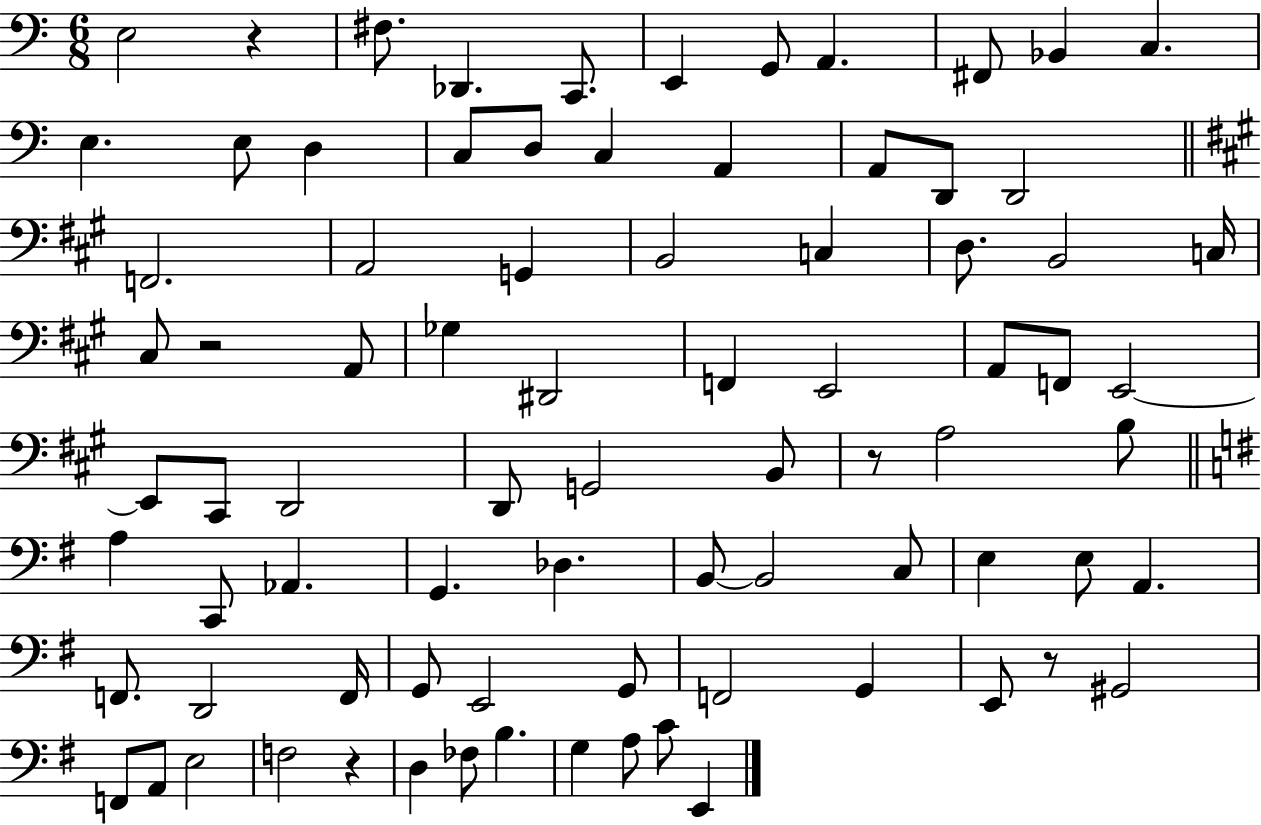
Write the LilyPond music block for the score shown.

{
  \clef bass
  \numericTimeSignature
  \time 6/8
  \key c \major
  e2 r4 | fis8. des,4. c,8. | e,4 g,8 a,4. | fis,8 bes,4 c4. | \break e4. e8 d4 | c8 d8 c4 a,4 | a,8 d,8 d,2 | \bar "||" \break \key a \major f,2. | a,2 g,4 | b,2 c4 | d8. b,2 c16 | \break cis8 r2 a,8 | ges4 dis,2 | f,4 e,2 | a,8 f,8 e,2~ | \break e,8 cis,8 d,2 | d,8 g,2 b,8 | r8 a2 b8 | \bar "||" \break \key e \minor a4 c,8 aes,4. | g,4. des4. | b,8~ b,2 c8 | e4 e8 a,4. | \break f,8. d,2 f,16 | g,8 e,2 g,8 | f,2 g,4 | e,8 r8 gis,2 | \break f,8 a,8 e2 | f2 r4 | d4 fes8 b4. | g4 a8 c'8 e,4 | \break \bar "|."
}